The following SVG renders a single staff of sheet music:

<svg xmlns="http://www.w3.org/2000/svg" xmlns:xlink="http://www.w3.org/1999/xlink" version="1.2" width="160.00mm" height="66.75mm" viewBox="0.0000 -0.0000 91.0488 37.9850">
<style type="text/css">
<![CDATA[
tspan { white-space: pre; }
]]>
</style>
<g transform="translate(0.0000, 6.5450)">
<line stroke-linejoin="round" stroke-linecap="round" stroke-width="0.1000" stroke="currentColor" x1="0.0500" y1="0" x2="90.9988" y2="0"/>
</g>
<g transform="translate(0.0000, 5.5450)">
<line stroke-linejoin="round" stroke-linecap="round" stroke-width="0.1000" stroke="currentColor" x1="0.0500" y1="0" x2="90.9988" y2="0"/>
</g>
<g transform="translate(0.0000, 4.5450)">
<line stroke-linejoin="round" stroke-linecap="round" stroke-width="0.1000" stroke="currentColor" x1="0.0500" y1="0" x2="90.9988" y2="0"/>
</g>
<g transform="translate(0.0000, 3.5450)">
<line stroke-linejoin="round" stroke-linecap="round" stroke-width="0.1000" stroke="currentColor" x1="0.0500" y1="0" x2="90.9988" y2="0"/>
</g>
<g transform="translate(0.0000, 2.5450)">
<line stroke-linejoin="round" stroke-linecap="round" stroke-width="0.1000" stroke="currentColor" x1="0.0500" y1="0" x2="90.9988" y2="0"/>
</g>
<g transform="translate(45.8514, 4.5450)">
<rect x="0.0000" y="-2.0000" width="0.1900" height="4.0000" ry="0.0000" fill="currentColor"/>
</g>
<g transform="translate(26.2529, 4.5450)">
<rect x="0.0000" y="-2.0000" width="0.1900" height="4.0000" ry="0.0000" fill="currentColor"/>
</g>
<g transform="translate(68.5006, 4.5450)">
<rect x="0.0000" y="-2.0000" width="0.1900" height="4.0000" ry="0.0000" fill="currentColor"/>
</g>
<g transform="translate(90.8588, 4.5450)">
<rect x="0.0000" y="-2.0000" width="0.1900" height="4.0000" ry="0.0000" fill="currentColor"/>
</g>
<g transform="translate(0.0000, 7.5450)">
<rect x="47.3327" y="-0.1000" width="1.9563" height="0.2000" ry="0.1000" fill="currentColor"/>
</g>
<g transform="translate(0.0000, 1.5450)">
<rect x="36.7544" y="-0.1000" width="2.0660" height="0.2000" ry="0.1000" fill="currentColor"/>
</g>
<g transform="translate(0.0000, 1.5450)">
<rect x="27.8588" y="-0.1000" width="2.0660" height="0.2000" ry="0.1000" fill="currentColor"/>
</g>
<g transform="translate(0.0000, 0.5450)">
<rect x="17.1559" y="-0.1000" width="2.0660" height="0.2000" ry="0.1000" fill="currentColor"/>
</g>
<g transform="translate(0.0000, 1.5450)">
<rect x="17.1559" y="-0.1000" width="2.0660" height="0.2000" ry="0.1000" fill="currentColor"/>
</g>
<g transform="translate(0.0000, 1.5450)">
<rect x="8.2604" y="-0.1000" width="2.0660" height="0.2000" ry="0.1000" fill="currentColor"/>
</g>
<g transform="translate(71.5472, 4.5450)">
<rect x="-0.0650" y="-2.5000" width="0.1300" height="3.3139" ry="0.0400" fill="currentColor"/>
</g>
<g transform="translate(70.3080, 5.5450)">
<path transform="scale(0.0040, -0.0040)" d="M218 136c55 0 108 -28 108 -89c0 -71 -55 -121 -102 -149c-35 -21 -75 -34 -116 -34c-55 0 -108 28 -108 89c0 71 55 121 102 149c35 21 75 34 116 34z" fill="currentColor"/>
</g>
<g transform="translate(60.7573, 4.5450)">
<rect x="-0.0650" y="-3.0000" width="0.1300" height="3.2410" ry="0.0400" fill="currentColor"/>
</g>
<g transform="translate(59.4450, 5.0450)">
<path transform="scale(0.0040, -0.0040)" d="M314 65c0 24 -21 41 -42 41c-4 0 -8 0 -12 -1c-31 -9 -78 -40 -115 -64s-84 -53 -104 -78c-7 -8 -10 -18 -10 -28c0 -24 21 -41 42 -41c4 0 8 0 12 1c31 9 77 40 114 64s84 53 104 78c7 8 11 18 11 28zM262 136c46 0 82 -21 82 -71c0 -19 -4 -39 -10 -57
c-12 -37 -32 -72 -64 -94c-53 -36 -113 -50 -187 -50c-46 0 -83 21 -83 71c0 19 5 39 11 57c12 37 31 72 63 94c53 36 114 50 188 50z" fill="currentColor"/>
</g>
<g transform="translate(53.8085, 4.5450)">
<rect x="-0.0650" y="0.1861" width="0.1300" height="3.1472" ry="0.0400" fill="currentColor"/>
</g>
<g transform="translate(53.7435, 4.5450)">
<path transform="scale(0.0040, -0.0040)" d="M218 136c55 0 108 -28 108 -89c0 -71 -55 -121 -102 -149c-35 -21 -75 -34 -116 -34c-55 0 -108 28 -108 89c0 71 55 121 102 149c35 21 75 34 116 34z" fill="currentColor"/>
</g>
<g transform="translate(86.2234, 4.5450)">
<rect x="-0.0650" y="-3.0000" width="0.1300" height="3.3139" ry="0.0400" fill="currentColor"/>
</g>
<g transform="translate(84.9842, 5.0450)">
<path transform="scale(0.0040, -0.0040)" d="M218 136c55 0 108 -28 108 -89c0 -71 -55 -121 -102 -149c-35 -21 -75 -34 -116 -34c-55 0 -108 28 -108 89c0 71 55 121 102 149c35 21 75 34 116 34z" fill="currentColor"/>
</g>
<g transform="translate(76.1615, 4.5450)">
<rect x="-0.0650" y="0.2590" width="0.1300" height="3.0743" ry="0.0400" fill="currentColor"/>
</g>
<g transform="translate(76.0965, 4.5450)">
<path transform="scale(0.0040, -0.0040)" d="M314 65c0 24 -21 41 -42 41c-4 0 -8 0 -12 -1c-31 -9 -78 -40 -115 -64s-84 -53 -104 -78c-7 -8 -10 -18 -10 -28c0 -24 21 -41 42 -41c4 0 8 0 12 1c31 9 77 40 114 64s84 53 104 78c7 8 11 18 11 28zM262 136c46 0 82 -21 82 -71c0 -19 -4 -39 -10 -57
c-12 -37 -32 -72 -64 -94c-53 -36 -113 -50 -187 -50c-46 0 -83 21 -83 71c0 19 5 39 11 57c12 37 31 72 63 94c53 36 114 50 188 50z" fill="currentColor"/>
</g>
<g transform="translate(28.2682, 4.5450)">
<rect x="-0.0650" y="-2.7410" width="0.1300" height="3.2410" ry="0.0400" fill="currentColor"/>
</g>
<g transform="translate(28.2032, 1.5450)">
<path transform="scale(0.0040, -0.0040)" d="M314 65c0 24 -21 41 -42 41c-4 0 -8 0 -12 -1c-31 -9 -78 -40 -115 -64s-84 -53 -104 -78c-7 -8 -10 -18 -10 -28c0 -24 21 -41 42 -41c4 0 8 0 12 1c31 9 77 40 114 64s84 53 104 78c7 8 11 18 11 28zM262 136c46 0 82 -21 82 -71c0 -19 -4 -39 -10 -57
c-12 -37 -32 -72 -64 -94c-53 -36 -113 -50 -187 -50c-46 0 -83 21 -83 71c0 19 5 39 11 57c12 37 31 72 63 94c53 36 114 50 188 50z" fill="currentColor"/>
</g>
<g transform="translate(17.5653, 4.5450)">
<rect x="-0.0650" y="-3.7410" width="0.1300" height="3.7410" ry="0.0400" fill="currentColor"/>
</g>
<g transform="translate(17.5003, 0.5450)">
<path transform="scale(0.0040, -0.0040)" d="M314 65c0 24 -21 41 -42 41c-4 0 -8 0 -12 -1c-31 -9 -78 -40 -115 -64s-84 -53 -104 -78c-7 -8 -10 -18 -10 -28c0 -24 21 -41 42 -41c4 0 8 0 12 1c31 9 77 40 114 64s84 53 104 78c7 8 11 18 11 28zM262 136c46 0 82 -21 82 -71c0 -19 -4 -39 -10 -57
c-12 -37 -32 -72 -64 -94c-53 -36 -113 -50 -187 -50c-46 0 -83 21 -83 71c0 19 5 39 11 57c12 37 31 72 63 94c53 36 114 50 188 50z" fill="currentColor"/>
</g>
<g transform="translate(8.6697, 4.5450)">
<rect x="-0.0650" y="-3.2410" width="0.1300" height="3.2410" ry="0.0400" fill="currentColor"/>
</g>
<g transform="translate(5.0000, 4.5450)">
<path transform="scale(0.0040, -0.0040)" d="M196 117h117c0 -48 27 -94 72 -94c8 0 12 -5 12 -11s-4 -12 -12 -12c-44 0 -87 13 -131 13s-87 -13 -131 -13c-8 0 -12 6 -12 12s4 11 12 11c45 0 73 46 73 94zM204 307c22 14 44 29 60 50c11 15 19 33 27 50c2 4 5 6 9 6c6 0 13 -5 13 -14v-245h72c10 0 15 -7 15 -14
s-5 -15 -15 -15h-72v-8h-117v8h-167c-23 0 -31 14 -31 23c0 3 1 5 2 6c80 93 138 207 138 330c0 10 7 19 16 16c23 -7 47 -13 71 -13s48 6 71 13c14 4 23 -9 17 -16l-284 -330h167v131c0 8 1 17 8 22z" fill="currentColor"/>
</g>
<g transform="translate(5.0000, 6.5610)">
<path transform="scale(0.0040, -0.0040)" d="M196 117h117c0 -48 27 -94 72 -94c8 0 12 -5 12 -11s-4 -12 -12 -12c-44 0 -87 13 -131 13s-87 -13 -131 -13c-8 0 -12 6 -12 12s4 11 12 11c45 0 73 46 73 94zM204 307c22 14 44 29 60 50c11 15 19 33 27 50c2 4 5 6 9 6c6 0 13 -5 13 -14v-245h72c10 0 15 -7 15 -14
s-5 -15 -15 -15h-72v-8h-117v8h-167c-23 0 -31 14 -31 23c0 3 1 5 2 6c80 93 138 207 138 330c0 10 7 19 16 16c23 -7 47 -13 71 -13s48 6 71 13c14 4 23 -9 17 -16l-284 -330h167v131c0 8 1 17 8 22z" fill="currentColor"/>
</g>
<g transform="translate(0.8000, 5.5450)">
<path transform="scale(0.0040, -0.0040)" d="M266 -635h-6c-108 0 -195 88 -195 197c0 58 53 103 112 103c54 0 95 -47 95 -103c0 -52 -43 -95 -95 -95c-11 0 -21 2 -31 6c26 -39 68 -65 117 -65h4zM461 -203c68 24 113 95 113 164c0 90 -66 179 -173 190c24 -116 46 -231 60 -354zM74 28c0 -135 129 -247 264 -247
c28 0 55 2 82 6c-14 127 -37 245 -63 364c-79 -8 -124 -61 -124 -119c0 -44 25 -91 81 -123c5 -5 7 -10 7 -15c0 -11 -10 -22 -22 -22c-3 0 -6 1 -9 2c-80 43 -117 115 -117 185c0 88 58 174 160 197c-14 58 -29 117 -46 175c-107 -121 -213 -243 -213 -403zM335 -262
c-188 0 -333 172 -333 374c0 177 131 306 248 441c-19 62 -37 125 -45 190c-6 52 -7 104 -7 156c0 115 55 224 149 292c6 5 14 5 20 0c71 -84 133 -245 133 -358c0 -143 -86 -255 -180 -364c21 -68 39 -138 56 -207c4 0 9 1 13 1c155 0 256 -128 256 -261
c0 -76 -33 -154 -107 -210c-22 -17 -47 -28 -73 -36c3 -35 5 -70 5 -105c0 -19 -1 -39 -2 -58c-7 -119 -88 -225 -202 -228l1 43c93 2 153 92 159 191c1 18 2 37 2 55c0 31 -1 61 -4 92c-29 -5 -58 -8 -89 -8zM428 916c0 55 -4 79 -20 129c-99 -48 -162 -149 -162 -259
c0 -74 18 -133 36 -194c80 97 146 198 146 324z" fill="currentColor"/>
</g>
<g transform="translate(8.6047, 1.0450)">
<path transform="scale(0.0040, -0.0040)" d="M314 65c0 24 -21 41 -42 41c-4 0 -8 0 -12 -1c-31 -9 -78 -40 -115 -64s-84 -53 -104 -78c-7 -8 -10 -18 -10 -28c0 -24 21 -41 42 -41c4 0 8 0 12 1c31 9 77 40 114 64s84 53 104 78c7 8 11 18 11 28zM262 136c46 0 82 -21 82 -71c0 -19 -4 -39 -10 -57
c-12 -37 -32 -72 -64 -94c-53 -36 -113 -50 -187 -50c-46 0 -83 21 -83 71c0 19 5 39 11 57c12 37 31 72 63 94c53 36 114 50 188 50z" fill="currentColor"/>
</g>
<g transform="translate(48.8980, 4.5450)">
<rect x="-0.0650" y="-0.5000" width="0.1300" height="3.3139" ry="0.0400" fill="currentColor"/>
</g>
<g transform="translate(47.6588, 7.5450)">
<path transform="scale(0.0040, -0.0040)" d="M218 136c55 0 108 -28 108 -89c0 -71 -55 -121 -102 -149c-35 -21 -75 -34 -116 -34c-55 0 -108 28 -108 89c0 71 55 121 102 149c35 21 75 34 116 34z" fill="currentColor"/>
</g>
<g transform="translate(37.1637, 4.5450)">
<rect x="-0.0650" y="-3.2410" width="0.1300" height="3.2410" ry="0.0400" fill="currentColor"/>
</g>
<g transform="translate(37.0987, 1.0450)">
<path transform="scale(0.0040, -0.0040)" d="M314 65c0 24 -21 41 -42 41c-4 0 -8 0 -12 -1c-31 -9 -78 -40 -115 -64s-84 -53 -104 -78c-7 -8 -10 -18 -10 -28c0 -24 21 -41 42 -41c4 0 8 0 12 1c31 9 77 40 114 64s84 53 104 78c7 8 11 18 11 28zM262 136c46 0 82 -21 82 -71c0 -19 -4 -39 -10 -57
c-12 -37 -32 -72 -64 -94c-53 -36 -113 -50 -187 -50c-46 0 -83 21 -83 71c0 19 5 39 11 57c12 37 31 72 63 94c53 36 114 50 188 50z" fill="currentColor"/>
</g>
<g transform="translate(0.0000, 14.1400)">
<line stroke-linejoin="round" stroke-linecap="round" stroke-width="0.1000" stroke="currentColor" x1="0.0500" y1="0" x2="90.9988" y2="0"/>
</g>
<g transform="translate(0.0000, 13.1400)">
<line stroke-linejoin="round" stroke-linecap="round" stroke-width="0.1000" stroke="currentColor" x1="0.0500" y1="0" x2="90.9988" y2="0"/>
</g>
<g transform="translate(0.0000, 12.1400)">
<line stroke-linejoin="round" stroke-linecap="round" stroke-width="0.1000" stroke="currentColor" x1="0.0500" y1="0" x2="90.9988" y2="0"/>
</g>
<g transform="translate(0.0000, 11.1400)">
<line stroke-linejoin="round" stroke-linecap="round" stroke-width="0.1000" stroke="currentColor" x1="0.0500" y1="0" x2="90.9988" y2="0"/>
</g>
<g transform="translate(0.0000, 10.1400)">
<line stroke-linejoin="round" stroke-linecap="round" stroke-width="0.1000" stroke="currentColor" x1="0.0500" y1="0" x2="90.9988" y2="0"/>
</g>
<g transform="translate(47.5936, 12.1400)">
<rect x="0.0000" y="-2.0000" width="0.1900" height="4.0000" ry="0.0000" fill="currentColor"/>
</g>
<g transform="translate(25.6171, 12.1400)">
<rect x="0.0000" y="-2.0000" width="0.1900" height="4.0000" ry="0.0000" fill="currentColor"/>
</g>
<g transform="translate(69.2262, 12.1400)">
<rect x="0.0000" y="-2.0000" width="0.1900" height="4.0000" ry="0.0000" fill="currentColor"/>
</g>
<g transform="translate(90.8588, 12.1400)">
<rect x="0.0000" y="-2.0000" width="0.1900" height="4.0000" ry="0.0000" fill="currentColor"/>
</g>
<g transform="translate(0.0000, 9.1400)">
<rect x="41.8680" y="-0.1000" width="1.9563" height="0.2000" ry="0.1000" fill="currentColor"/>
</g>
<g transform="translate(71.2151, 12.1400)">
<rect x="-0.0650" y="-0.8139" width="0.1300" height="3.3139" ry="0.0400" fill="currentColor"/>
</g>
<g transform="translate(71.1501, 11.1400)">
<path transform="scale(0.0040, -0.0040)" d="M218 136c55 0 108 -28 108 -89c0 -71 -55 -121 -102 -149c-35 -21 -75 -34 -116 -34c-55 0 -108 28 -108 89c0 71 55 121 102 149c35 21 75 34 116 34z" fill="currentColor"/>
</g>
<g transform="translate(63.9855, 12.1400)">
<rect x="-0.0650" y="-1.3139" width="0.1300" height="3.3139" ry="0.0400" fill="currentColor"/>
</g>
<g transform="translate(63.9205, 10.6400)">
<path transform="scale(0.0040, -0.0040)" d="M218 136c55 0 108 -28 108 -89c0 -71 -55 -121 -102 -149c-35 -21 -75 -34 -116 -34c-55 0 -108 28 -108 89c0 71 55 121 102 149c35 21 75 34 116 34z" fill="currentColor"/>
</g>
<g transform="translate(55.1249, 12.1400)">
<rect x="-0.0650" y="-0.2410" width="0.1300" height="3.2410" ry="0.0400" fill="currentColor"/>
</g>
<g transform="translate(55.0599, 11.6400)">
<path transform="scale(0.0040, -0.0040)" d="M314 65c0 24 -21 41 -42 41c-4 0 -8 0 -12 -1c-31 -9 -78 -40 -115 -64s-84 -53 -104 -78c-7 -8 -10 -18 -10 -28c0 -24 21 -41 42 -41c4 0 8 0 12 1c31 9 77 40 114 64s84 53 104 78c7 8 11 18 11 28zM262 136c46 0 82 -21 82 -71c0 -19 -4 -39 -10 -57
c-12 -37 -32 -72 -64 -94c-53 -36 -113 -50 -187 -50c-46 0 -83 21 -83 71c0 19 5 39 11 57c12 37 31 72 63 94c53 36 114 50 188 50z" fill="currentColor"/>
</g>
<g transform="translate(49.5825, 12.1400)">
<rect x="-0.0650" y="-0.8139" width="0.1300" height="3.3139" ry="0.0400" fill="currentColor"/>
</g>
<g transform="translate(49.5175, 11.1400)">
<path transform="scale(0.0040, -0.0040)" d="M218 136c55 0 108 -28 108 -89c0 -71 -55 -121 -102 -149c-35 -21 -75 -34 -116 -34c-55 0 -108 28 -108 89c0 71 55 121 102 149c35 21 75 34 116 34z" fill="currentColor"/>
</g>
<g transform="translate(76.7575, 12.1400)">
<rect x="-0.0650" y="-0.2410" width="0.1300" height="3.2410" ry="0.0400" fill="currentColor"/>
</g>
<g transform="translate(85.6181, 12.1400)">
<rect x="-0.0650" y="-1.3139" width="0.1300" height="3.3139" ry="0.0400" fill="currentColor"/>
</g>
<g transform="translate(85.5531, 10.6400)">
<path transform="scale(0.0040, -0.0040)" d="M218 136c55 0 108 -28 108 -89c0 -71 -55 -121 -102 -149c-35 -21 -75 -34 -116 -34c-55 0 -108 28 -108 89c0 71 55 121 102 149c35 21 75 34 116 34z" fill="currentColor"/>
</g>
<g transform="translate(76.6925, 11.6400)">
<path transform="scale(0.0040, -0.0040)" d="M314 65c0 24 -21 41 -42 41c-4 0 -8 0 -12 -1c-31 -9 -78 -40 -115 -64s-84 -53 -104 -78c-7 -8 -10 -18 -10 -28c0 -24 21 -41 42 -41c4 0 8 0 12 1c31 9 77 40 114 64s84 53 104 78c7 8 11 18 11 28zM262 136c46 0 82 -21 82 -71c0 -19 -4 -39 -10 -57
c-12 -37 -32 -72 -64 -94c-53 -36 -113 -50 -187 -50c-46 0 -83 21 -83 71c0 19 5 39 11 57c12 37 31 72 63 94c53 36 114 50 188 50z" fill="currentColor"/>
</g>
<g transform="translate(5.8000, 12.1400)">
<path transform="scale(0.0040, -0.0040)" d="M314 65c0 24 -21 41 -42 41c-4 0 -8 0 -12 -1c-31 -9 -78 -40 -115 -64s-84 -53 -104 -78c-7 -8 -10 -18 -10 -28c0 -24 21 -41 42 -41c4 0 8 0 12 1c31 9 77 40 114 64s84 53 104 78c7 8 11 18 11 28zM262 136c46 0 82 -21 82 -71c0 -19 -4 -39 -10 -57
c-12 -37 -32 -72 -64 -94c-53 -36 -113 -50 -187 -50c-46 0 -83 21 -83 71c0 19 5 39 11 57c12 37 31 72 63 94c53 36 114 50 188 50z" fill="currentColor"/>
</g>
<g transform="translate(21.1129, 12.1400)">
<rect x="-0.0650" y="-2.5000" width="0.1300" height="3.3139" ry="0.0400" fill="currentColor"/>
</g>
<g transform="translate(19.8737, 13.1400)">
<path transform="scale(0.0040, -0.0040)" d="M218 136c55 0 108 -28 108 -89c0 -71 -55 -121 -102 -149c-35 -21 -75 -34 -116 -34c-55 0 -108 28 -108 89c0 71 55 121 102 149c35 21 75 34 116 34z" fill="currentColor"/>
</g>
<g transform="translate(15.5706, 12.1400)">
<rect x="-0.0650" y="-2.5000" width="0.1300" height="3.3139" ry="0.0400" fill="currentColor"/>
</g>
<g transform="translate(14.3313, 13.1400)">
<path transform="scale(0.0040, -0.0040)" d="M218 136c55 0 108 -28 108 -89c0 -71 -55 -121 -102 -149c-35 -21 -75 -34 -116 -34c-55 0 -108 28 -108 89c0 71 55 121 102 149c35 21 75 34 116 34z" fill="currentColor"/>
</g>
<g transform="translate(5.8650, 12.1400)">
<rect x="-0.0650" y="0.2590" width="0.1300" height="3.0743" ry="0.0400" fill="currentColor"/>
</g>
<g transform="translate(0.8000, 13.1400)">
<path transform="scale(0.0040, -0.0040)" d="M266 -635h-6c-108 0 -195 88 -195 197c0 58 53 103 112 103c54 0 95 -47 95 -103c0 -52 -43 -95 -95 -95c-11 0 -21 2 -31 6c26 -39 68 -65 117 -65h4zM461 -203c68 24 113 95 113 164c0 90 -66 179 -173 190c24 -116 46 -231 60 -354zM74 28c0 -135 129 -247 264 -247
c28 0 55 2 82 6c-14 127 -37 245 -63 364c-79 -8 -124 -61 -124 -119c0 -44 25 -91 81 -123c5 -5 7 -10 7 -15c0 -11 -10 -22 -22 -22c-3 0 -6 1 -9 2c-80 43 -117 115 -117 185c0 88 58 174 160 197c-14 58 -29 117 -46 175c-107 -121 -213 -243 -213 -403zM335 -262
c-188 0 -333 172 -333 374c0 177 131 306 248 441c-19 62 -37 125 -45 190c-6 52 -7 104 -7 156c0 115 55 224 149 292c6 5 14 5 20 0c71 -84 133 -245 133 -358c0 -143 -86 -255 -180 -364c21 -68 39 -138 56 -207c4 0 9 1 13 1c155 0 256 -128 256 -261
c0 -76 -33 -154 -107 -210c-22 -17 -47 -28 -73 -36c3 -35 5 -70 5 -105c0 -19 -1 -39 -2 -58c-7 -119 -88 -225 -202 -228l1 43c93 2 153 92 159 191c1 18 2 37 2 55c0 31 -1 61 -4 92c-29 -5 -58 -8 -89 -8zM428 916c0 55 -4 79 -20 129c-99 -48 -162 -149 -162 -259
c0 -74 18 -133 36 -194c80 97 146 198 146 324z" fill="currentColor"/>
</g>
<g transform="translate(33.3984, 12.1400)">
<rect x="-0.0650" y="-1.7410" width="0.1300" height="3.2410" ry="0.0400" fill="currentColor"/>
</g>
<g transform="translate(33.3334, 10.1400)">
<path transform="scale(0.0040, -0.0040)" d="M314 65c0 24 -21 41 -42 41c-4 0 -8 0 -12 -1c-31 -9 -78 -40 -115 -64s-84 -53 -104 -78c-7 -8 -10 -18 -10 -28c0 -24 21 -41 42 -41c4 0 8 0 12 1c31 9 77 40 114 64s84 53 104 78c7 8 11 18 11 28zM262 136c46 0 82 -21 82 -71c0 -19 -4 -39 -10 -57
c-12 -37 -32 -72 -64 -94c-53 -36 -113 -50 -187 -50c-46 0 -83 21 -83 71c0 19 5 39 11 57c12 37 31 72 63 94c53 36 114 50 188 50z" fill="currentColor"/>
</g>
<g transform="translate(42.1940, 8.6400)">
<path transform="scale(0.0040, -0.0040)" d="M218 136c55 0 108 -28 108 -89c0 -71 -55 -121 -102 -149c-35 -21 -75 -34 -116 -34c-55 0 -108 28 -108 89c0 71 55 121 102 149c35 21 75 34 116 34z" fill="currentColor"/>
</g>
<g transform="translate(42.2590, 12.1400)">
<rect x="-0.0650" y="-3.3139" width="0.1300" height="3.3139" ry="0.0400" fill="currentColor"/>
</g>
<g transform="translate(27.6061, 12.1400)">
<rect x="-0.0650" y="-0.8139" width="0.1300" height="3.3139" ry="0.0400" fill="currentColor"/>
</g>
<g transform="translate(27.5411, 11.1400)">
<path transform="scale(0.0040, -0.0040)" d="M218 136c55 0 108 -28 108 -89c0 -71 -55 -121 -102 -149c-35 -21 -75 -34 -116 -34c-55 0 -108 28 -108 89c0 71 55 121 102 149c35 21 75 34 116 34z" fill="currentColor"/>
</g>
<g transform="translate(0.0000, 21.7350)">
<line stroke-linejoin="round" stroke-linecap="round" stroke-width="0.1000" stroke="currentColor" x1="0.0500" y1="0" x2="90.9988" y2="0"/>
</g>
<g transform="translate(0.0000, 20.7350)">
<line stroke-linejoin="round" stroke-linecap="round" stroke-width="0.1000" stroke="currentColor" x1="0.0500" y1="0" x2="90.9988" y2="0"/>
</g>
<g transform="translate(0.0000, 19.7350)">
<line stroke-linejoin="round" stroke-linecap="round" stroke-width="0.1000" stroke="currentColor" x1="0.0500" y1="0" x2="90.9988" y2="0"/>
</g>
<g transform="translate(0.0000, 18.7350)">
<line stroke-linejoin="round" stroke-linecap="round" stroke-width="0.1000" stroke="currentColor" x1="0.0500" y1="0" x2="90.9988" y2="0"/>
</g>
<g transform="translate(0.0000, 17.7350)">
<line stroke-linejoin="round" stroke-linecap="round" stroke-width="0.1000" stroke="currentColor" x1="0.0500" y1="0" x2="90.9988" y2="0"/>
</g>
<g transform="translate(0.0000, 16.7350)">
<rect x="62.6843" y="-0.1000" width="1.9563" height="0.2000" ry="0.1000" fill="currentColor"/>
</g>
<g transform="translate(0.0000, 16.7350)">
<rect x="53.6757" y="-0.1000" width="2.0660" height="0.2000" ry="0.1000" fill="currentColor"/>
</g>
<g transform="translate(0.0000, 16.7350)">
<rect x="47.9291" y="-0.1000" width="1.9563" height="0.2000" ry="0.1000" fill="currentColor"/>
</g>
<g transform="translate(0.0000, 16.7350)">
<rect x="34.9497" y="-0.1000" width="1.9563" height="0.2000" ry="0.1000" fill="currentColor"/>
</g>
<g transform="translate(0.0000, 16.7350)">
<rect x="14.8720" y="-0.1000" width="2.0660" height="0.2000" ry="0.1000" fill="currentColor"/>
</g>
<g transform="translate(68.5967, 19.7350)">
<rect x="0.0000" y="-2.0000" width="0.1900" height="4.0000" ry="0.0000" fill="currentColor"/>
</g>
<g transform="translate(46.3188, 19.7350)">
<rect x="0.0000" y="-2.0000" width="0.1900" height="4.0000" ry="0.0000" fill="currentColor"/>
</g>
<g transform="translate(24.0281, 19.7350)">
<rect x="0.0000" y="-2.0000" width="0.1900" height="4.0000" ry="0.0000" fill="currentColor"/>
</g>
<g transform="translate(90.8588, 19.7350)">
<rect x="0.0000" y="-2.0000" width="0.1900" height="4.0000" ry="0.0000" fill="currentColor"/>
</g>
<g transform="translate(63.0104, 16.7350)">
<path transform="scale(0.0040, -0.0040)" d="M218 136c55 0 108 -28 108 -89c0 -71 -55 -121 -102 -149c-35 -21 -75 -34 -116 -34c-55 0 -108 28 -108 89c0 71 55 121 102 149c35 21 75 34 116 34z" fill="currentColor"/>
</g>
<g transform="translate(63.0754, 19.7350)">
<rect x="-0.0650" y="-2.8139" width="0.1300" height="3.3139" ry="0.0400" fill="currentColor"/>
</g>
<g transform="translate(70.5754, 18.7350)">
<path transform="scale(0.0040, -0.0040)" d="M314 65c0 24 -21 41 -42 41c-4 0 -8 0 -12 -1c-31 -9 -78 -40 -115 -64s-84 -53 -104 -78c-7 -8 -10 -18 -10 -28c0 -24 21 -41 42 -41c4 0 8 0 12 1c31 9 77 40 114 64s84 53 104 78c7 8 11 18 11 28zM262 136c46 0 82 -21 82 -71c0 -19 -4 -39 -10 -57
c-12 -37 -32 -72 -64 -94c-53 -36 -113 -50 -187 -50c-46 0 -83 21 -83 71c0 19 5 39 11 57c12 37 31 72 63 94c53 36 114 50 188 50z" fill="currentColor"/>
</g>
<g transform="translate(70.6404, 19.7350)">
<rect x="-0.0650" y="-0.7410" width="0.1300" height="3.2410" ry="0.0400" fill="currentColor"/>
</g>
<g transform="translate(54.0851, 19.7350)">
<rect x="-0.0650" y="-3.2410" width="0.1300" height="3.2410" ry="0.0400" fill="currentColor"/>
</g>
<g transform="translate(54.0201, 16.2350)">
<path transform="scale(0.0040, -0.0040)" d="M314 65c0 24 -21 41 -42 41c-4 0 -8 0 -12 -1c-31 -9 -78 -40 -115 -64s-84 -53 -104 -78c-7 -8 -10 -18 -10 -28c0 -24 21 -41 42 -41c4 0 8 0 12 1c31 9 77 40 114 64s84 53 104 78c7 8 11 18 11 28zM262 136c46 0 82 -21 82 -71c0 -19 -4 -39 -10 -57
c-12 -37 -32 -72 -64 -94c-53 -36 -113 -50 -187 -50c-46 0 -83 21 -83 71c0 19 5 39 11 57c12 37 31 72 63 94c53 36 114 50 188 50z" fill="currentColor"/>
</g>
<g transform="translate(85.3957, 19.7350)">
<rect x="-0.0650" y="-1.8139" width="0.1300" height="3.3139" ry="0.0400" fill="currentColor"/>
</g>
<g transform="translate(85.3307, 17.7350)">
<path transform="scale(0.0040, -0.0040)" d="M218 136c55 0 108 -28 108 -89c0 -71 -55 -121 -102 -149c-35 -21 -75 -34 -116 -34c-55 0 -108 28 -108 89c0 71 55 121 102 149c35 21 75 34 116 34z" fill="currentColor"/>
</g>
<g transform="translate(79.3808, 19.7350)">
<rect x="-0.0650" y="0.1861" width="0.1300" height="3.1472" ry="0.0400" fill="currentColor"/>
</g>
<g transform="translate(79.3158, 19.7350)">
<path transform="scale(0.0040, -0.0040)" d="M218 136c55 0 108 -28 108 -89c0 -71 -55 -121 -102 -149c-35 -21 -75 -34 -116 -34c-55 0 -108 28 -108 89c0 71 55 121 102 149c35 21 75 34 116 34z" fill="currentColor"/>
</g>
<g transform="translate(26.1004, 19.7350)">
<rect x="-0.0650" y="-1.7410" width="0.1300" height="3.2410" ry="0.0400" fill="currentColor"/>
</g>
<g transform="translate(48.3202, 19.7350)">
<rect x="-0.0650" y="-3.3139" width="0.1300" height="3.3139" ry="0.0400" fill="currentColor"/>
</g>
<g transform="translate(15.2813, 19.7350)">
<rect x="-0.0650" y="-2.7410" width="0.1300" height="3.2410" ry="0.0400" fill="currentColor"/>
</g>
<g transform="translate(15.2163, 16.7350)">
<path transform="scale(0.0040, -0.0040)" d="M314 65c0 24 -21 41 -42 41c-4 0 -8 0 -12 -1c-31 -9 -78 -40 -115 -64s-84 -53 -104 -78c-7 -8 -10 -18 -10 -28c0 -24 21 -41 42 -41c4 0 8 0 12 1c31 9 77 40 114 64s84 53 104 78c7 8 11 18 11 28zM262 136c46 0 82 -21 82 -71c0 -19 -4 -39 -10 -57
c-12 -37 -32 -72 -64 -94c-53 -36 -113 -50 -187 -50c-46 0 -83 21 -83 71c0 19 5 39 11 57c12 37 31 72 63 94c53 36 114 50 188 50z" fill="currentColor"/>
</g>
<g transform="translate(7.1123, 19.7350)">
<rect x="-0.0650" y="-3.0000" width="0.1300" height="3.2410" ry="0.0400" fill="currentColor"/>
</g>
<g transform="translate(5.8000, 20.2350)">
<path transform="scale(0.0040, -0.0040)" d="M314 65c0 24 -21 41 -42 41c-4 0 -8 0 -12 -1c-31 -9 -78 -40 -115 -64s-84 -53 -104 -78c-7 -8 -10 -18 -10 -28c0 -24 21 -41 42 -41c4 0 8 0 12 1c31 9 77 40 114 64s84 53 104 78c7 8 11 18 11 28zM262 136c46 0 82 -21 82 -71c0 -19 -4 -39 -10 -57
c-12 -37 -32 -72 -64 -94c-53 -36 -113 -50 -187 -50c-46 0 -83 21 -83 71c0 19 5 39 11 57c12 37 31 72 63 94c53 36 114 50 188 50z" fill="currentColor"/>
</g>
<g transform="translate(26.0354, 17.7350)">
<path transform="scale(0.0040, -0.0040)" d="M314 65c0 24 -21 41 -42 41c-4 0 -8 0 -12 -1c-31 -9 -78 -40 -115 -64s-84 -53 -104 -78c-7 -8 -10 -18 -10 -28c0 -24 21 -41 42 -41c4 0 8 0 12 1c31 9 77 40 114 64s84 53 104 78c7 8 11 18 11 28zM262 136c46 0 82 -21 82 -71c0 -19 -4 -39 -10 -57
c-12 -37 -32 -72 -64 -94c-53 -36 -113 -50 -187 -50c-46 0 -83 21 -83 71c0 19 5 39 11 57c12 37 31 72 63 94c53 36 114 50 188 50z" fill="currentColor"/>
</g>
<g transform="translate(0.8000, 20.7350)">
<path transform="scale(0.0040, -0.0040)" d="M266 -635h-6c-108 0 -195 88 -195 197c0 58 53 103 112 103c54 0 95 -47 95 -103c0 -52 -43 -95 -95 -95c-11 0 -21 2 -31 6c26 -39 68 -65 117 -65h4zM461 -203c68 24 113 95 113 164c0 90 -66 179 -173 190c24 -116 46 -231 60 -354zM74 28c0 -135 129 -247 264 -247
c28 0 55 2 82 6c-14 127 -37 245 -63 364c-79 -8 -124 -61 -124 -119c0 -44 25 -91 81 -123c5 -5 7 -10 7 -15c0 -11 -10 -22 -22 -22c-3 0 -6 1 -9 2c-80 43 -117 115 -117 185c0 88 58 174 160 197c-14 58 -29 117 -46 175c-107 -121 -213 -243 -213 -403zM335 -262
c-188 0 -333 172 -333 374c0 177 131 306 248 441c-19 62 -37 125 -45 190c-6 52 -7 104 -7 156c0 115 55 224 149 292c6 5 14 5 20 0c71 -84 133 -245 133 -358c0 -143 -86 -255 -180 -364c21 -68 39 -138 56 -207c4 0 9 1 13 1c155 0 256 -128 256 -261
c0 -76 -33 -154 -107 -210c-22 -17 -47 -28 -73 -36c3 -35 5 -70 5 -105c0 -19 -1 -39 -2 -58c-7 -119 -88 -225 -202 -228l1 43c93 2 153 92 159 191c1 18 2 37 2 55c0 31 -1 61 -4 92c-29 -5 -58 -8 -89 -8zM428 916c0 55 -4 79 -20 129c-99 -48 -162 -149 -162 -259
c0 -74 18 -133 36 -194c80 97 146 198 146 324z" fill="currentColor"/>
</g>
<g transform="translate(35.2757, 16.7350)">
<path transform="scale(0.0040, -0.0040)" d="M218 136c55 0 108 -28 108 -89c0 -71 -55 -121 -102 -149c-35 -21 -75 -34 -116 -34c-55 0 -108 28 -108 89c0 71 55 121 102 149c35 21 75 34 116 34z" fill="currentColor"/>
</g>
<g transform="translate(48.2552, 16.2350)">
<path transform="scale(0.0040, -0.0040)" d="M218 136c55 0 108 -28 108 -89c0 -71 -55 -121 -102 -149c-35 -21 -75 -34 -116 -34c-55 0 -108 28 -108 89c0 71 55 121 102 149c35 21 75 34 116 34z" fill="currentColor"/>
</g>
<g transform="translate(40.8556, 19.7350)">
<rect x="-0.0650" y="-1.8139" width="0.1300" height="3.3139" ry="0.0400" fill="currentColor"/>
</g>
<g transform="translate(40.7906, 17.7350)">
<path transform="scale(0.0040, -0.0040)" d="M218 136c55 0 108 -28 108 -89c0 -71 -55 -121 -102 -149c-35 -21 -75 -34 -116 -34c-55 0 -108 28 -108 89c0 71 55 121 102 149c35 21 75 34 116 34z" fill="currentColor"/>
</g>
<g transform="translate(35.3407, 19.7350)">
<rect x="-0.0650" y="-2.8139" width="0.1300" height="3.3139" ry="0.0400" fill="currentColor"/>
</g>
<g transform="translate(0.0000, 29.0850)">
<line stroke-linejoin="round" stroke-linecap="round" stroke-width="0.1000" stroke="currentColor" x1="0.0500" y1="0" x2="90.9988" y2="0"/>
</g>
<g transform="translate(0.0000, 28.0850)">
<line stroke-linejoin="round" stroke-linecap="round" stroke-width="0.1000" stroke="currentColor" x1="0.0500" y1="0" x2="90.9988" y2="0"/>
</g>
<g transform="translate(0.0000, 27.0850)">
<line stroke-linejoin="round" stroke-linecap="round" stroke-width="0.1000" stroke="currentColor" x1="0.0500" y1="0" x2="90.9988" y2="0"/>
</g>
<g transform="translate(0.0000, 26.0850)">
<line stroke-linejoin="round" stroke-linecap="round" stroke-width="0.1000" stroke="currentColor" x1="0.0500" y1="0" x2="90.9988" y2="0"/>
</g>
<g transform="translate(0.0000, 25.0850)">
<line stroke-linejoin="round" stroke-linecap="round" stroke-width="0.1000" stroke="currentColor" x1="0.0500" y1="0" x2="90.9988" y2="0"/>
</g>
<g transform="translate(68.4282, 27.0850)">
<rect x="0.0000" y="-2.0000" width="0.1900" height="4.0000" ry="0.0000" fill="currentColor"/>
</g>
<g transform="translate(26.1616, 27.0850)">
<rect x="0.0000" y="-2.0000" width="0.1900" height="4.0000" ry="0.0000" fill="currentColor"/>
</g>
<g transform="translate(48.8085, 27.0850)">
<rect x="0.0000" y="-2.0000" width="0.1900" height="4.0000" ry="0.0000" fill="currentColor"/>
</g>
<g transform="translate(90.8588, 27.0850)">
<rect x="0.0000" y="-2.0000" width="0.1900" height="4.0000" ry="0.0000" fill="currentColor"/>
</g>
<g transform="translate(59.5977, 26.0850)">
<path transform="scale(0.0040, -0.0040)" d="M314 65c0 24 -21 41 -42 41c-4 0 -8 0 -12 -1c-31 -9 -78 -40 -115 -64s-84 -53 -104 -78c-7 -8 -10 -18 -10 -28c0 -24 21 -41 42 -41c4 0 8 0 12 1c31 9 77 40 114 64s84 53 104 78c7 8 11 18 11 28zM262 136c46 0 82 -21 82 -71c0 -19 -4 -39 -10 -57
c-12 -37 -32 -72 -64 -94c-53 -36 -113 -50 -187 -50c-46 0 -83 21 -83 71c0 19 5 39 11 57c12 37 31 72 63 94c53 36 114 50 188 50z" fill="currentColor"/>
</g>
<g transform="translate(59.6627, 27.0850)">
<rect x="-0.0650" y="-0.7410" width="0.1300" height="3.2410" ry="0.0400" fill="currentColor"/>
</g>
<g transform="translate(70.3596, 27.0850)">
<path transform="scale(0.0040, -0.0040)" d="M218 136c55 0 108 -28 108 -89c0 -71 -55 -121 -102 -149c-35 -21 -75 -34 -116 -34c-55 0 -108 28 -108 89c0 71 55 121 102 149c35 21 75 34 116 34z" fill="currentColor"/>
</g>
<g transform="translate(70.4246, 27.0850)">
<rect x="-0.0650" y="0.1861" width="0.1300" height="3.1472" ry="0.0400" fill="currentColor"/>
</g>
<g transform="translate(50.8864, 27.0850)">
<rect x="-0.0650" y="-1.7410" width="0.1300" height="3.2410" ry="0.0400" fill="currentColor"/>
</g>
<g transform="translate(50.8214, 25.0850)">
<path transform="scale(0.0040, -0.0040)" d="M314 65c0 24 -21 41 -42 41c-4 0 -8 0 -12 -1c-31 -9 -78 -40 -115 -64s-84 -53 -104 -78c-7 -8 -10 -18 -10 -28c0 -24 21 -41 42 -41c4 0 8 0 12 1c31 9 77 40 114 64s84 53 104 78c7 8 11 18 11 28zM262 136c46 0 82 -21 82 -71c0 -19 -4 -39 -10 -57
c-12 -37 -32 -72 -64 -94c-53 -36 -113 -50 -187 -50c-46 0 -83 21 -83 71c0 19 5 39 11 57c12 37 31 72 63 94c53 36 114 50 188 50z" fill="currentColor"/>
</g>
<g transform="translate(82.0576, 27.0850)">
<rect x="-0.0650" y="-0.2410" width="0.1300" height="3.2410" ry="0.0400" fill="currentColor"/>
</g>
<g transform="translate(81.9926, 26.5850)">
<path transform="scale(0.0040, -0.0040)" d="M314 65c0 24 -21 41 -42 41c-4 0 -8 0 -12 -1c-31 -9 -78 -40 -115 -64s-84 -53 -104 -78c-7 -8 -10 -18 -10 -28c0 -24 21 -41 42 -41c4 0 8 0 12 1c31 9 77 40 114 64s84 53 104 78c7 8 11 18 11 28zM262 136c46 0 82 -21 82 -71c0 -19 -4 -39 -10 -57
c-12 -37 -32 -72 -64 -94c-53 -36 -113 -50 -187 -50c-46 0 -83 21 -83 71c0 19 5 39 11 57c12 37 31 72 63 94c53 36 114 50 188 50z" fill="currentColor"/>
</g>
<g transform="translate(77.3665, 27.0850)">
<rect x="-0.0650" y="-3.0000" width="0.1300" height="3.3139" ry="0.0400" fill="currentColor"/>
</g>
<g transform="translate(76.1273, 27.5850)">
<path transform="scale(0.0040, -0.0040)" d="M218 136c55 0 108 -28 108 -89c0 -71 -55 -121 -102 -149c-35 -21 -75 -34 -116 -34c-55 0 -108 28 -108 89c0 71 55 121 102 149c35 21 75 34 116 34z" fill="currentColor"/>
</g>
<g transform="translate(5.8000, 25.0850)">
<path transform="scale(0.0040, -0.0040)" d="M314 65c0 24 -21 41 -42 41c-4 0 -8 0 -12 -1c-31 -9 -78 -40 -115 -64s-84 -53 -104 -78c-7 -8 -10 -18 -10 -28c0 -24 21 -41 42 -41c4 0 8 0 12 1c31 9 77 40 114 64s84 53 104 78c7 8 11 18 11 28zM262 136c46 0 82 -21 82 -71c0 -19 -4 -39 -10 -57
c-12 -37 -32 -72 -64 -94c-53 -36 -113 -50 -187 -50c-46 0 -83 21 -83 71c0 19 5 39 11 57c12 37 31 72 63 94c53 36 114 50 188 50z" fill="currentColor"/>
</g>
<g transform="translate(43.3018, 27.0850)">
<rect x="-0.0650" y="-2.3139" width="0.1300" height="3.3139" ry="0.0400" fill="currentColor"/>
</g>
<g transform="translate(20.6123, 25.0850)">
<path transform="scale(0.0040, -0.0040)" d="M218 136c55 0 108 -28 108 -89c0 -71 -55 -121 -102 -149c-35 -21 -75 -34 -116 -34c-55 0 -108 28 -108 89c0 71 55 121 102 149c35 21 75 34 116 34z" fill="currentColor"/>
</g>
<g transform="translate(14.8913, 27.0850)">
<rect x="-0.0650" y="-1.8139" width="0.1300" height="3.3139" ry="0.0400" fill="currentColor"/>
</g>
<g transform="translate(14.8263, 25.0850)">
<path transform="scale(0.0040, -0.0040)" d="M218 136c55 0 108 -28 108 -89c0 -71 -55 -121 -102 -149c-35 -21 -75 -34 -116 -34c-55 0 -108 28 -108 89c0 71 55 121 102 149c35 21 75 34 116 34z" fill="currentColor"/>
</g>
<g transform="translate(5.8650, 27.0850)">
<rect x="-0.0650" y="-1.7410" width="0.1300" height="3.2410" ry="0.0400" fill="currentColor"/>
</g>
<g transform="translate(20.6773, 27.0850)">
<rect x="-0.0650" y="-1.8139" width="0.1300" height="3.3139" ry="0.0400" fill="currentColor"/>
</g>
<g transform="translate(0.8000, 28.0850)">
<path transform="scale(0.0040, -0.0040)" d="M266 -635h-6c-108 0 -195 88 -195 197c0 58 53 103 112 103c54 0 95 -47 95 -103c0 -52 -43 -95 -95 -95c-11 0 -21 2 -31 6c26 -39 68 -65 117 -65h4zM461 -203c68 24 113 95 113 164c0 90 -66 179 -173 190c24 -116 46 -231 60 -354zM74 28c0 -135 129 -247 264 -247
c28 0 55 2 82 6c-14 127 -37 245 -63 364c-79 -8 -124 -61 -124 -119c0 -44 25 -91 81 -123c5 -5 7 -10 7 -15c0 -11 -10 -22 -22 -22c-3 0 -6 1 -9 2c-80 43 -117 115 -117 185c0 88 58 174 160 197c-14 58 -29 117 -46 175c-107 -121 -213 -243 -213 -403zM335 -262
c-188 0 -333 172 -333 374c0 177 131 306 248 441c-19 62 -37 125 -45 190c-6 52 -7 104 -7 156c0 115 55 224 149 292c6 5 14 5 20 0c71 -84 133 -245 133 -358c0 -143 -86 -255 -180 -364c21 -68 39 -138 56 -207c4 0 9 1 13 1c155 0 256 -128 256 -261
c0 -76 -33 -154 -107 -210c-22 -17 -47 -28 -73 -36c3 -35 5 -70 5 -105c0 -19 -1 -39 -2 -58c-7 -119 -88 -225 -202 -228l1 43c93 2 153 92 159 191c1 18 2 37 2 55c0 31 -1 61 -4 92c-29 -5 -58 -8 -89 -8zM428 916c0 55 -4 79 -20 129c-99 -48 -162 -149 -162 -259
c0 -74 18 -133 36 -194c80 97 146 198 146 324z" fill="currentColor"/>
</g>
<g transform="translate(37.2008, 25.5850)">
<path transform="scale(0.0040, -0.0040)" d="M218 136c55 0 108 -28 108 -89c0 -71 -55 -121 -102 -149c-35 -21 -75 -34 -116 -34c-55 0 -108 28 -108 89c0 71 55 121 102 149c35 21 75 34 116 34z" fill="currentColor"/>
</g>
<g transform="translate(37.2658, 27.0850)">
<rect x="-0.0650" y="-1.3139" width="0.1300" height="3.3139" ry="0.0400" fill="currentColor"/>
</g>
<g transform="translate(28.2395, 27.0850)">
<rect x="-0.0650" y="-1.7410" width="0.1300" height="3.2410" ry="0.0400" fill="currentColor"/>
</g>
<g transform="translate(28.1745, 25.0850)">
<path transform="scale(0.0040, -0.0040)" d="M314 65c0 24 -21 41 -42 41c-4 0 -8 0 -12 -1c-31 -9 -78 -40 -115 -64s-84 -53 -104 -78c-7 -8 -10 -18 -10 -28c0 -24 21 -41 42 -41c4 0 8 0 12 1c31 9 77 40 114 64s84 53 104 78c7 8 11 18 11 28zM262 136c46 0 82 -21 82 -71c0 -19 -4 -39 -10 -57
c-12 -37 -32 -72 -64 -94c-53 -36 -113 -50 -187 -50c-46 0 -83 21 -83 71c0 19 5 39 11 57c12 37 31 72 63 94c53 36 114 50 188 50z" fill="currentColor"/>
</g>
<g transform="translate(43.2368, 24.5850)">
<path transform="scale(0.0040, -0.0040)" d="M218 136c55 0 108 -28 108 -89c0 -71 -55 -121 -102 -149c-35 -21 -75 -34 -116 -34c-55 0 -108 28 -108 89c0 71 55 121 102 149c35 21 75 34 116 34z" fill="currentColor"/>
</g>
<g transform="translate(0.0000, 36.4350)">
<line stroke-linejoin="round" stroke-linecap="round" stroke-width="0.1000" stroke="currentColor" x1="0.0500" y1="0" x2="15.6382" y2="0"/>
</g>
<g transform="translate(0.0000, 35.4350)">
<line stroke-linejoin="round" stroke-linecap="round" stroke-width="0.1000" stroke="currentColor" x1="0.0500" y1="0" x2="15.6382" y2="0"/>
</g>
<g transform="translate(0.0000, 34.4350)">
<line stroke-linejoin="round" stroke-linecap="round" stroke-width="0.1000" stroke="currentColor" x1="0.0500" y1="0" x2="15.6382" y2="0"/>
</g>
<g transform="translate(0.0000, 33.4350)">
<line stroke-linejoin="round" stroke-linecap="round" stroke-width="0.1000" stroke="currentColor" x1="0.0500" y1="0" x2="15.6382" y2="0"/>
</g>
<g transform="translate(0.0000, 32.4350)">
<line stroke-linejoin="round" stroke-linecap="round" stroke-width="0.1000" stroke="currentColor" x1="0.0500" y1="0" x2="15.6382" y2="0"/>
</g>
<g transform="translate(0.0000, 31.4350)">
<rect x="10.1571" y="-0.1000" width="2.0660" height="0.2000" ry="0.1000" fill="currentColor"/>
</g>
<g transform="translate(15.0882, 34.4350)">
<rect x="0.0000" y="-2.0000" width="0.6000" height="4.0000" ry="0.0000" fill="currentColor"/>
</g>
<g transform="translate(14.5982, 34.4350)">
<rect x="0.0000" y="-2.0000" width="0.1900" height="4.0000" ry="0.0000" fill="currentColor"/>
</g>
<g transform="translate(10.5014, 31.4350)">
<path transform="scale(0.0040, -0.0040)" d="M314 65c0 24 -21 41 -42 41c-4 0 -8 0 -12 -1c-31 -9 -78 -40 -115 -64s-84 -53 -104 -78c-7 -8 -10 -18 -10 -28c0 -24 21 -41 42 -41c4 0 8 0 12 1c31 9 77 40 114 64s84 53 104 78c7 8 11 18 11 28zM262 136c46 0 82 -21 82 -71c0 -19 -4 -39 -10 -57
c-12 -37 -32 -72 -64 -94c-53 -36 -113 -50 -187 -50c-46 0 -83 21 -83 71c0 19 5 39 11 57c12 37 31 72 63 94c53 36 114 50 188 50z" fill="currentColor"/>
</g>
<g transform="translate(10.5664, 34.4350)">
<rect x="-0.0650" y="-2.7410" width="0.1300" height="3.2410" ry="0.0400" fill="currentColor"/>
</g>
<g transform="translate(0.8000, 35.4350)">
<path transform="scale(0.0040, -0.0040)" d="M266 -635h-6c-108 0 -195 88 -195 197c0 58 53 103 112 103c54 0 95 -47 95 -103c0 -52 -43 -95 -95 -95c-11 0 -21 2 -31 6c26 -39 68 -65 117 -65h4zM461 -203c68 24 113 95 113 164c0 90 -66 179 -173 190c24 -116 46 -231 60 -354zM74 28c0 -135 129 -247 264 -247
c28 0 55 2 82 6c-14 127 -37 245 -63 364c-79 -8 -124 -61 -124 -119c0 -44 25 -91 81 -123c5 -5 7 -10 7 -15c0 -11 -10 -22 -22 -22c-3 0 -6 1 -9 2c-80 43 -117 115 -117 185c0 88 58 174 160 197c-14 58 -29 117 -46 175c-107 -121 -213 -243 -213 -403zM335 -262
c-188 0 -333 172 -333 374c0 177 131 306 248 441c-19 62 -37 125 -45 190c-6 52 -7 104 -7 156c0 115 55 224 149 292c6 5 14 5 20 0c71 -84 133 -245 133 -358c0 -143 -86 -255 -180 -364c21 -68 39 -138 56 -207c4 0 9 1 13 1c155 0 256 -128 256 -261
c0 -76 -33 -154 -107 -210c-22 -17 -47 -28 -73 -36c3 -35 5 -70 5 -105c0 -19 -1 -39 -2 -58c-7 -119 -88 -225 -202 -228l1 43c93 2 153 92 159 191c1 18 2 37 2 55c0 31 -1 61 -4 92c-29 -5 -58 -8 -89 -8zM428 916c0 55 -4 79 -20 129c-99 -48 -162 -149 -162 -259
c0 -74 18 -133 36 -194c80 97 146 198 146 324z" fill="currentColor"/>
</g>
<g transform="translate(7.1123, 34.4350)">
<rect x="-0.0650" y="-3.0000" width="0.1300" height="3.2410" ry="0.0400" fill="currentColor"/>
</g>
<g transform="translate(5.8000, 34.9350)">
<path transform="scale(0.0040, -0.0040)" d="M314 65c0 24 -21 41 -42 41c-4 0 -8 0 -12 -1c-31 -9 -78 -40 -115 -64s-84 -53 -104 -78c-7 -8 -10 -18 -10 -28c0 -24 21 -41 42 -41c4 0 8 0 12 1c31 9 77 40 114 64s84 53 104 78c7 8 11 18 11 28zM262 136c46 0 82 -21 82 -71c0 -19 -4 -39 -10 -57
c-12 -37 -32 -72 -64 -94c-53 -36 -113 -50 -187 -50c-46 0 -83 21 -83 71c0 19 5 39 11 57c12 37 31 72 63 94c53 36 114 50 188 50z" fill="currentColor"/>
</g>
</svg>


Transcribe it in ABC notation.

X:1
T:
M:4/4
L:1/8
K:C
b4 c'4 | a4 b4 | C2 B2 A4 | G2 B4 A2 |
B4 G2 G2 | d2 f4 b2 | d2 c4 e2 | d2 c4 e2 |
A4 a4 | f4 a2 f2 | b2 b4 a2 | d4 B2 f2 |
f4 f2 f2 | f4 e2 g2 | f4 d4 | B2 A2 c4 |
A4 a4 |]